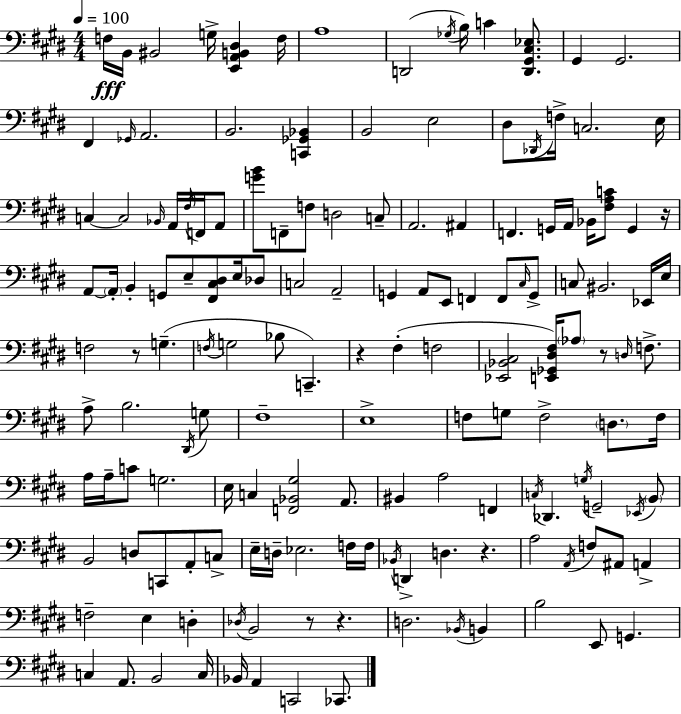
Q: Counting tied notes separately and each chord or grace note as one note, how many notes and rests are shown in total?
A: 152